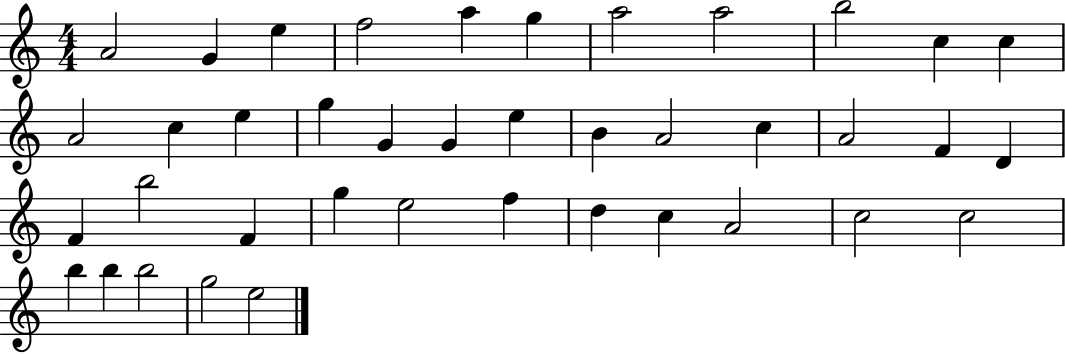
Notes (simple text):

A4/h G4/q E5/q F5/h A5/q G5/q A5/h A5/h B5/h C5/q C5/q A4/h C5/q E5/q G5/q G4/q G4/q E5/q B4/q A4/h C5/q A4/h F4/q D4/q F4/q B5/h F4/q G5/q E5/h F5/q D5/q C5/q A4/h C5/h C5/h B5/q B5/q B5/h G5/h E5/h